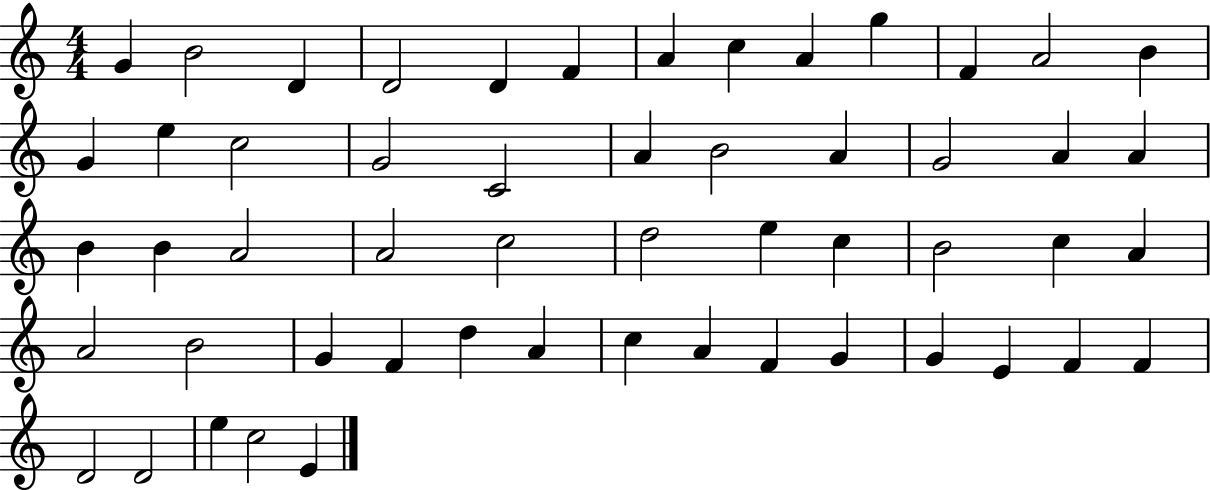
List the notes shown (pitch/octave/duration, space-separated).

G4/q B4/h D4/q D4/h D4/q F4/q A4/q C5/q A4/q G5/q F4/q A4/h B4/q G4/q E5/q C5/h G4/h C4/h A4/q B4/h A4/q G4/h A4/q A4/q B4/q B4/q A4/h A4/h C5/h D5/h E5/q C5/q B4/h C5/q A4/q A4/h B4/h G4/q F4/q D5/q A4/q C5/q A4/q F4/q G4/q G4/q E4/q F4/q F4/q D4/h D4/h E5/q C5/h E4/q